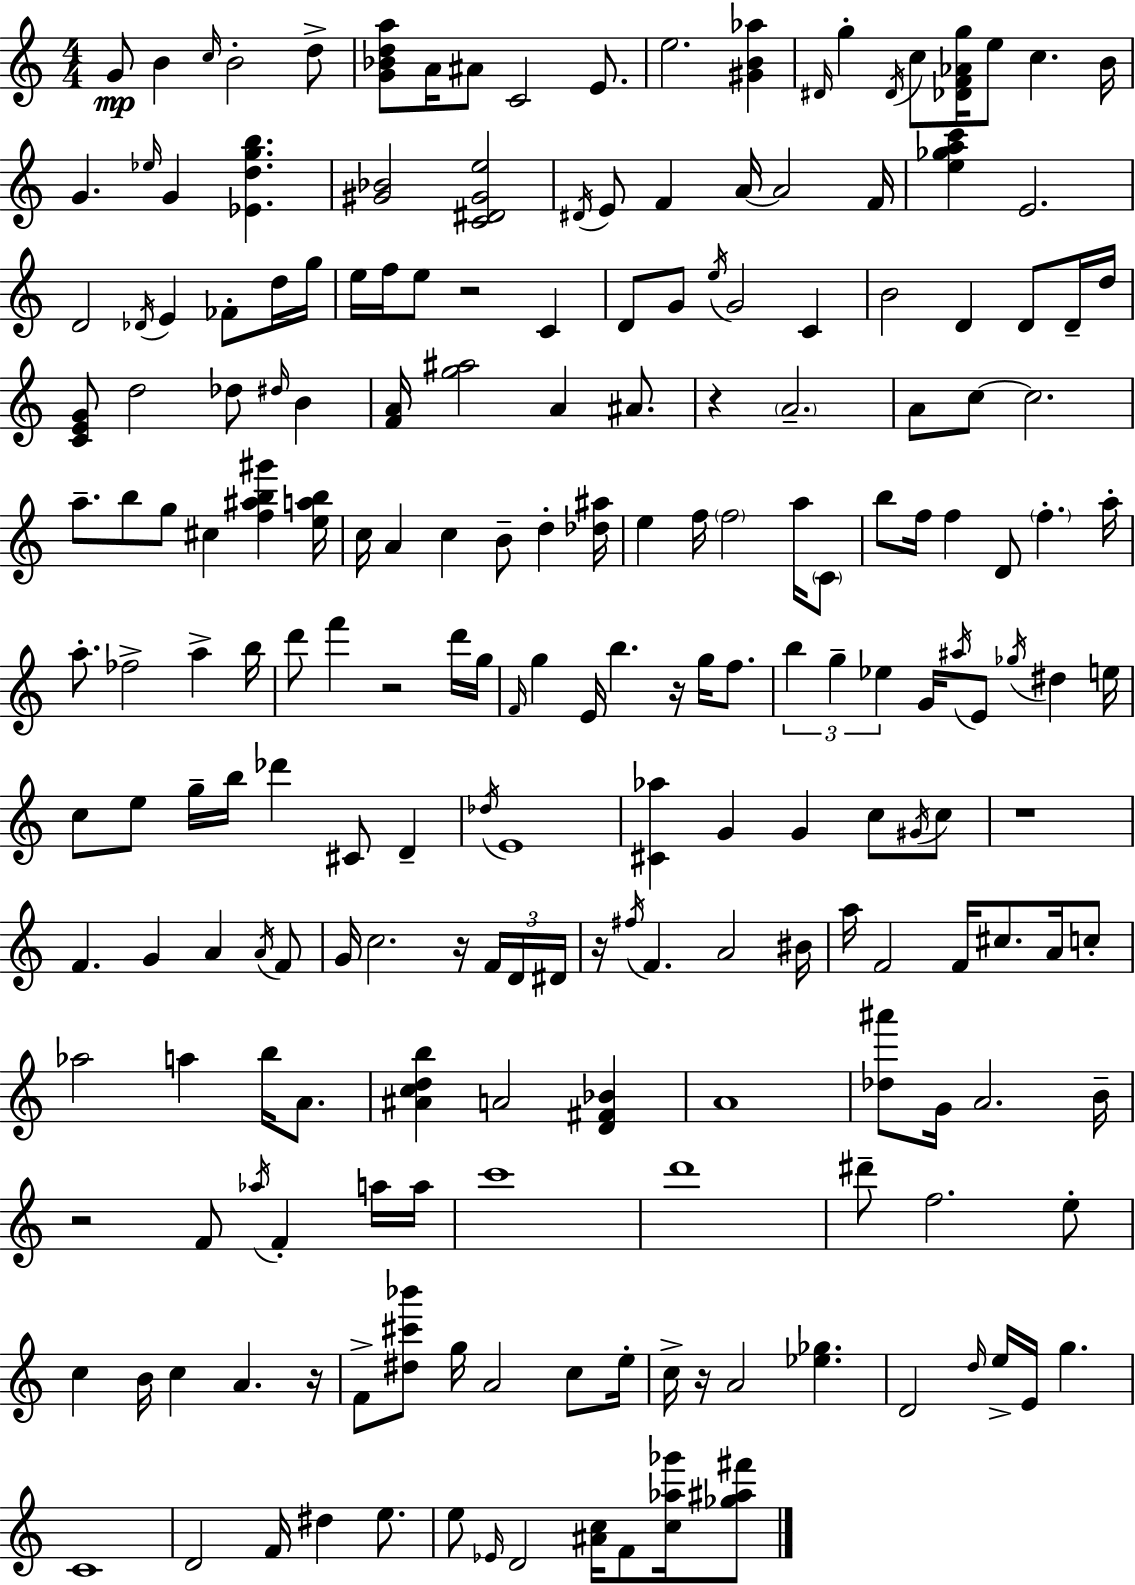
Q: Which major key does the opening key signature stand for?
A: C major